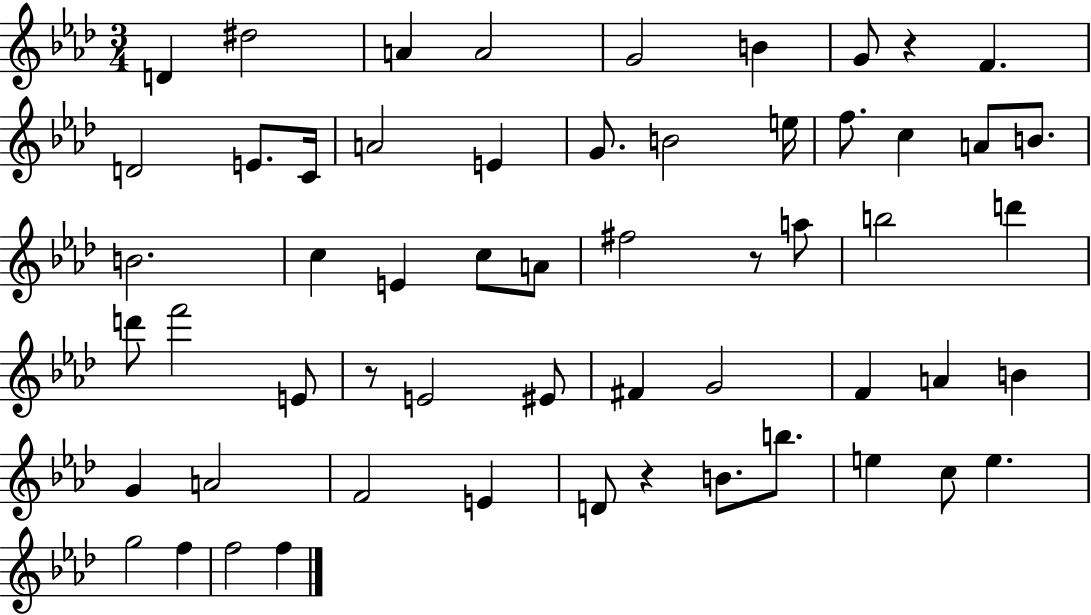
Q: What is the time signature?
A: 3/4